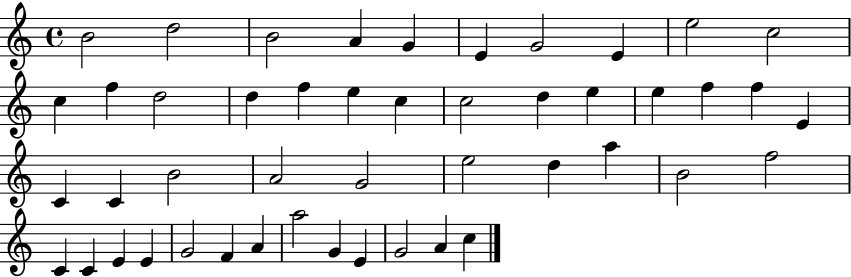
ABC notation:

X:1
T:
M:C
L:1/8
K:C
B4 d4 | B4 A2 G2 | E2 G4 E2 | e4 c4 |
c2 f2 d4 | d2 f2 e2 c2 | c4 d2 e2 | e2 f2 f2 E2 |
C2 C2 B4 | A4 G4 | e4 d2 a2 | B4 f4 |
C2 C2 E2 E2 | G4 F2 A2 | a4 G2 E2 | G4 A2 c2 |]